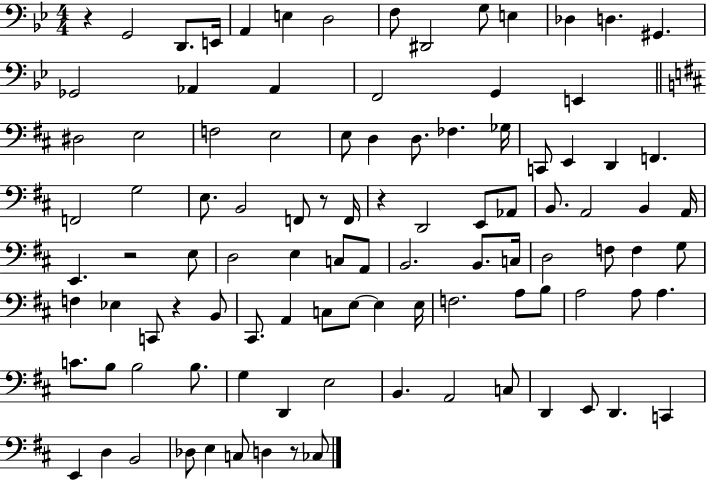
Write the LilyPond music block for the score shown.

{
  \clef bass
  \numericTimeSignature
  \time 4/4
  \key bes \major
  r4 g,2 d,8. e,16 | a,4 e4 d2 | f8 dis,2 g8 e4 | des4 d4. gis,4. | \break ges,2 aes,4 aes,4 | f,2 g,4 e,4 | \bar "||" \break \key d \major dis2 e2 | f2 e2 | e8 d4 d8. fes4. ges16 | c,8 e,4 d,4 f,4. | \break f,2 g2 | e8. b,2 f,8 r8 f,16 | r4 d,2 e,8 aes,8 | b,8. a,2 b,4 a,16 | \break e,4. r2 e8 | d2 e4 c8 a,8 | b,2. b,8. c16 | d2 f8 f4 g8 | \break f4 ees4 c,8 r4 b,8 | cis,8. a,4 c8 e8~ e4 e16 | f2. a8 b8 | a2 a8 a4. | \break c'8. b8 b2 b8. | g4 d,4 e2 | b,4. a,2 c8 | d,4 e,8 d,4. c,4 | \break e,4 d4 b,2 | des8 e4 c8 d4 r8 ces8 | \bar "|."
}